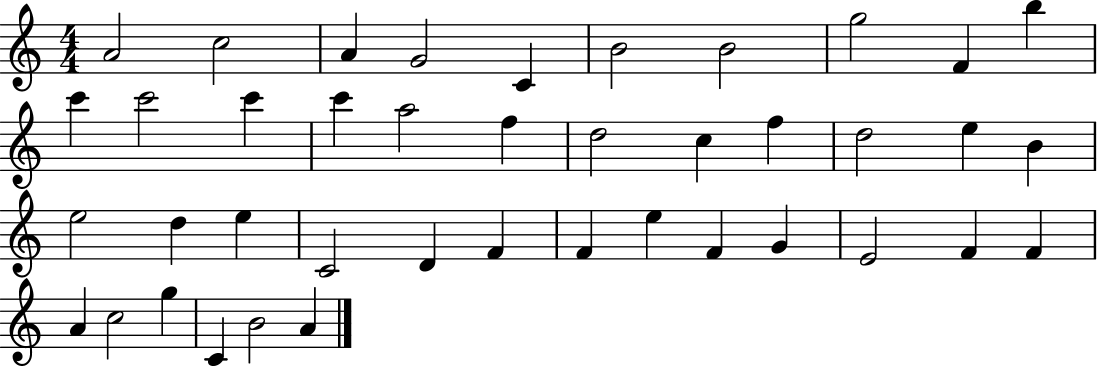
{
  \clef treble
  \numericTimeSignature
  \time 4/4
  \key c \major
  a'2 c''2 | a'4 g'2 c'4 | b'2 b'2 | g''2 f'4 b''4 | \break c'''4 c'''2 c'''4 | c'''4 a''2 f''4 | d''2 c''4 f''4 | d''2 e''4 b'4 | \break e''2 d''4 e''4 | c'2 d'4 f'4 | f'4 e''4 f'4 g'4 | e'2 f'4 f'4 | \break a'4 c''2 g''4 | c'4 b'2 a'4 | \bar "|."
}